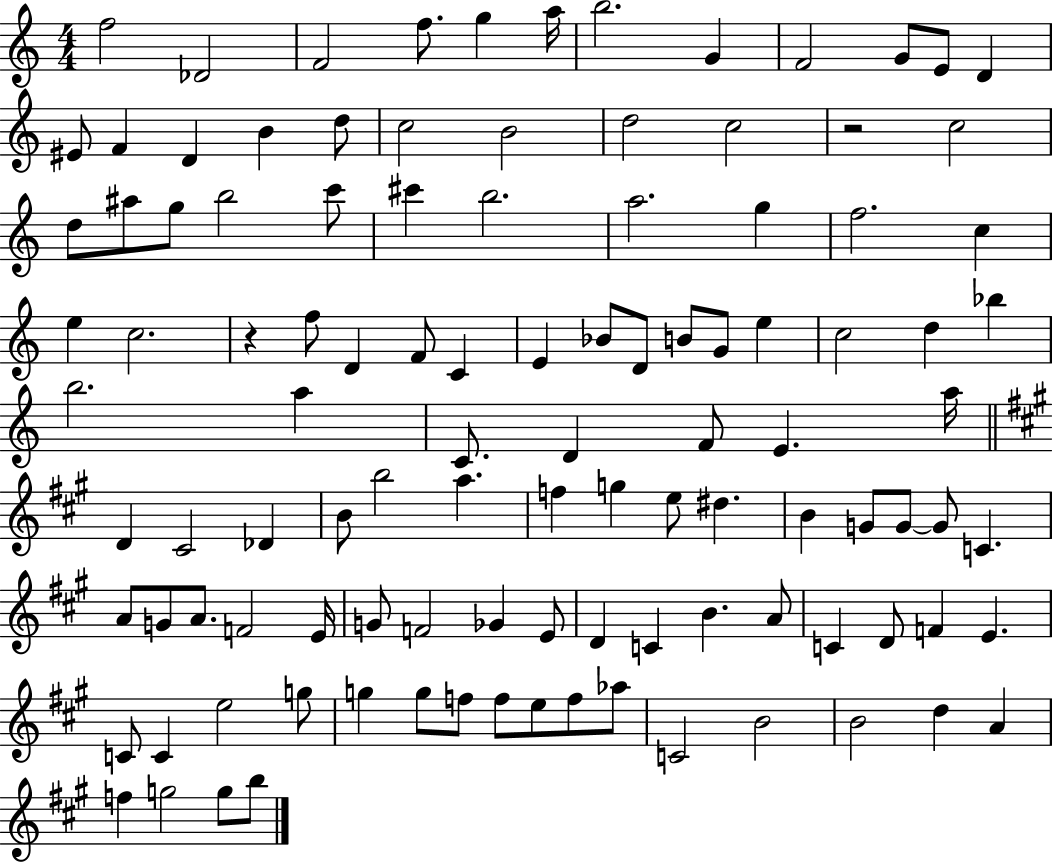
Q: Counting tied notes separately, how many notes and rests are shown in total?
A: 109